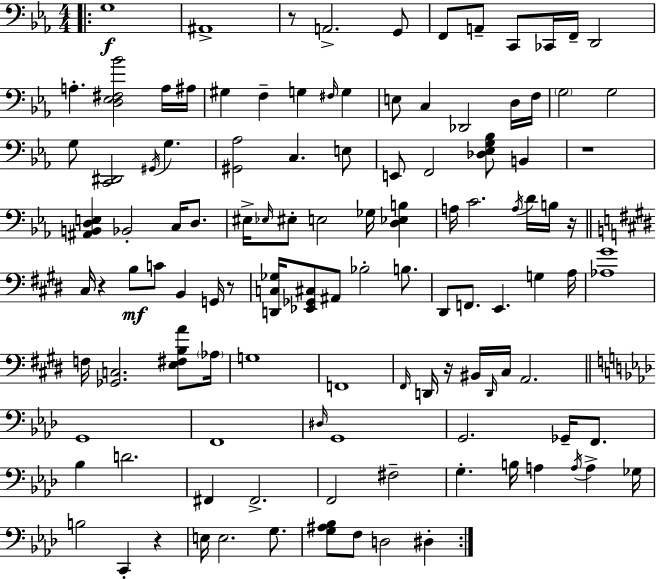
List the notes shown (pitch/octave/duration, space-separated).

G3/w A#2/w R/e A2/h. G2/e F2/e A2/e C2/e Cb2/s F2/s D2/h A3/q. [D3,Eb3,F#3,Bb4]/h A3/s A#3/s G#3/q F3/q G3/q {F#3/s} G3/q E3/e C3/q Db2/h D3/s F3/s G3/h G3/h G3/e [C2,D#2]/h {G#2/s} G3/q. [G#2,Ab3]/h C3/q. E3/e E2/e F2/h [Db3,Eb3,G3,Bb3]/e B2/q R/w [A#2,B2,D3,E3]/q Bb2/h C3/s D3/e. E#3/s {Eb3/s} E#3/e E3/h Gb3/s [D3,Eb3,B3]/q A3/s C4/h. {A3/s} D4/s B3/s R/s C#3/s R/q B3/e C4/e B2/q G2/s R/e [D2,C3,Gb3]/s [Eb2,Gb2,C#3]/e A#2/e Bb3/h B3/e. D#2/e F2/e. E2/q. G3/q A3/s [Ab3,G#4]/w F3/s [Gb2,C3]/h. [E3,F#3,B3,A4]/e Ab3/s G3/w F2/w {F#2/s} D2/s R/s B#2/s {D2/s} C#3/s A2/h. G2/w F2/w {D#3/s} G2/w G2/h. Gb2/s F2/e. Bb3/q D4/h. F#2/q F#2/h. F2/h F#3/h G3/q. B3/s A3/q {A3/s} A3/q Gb3/s B3/h C2/q R/q E3/s E3/h. G3/e. [G3,A#3,Bb3]/e F3/e D3/h D#3/q